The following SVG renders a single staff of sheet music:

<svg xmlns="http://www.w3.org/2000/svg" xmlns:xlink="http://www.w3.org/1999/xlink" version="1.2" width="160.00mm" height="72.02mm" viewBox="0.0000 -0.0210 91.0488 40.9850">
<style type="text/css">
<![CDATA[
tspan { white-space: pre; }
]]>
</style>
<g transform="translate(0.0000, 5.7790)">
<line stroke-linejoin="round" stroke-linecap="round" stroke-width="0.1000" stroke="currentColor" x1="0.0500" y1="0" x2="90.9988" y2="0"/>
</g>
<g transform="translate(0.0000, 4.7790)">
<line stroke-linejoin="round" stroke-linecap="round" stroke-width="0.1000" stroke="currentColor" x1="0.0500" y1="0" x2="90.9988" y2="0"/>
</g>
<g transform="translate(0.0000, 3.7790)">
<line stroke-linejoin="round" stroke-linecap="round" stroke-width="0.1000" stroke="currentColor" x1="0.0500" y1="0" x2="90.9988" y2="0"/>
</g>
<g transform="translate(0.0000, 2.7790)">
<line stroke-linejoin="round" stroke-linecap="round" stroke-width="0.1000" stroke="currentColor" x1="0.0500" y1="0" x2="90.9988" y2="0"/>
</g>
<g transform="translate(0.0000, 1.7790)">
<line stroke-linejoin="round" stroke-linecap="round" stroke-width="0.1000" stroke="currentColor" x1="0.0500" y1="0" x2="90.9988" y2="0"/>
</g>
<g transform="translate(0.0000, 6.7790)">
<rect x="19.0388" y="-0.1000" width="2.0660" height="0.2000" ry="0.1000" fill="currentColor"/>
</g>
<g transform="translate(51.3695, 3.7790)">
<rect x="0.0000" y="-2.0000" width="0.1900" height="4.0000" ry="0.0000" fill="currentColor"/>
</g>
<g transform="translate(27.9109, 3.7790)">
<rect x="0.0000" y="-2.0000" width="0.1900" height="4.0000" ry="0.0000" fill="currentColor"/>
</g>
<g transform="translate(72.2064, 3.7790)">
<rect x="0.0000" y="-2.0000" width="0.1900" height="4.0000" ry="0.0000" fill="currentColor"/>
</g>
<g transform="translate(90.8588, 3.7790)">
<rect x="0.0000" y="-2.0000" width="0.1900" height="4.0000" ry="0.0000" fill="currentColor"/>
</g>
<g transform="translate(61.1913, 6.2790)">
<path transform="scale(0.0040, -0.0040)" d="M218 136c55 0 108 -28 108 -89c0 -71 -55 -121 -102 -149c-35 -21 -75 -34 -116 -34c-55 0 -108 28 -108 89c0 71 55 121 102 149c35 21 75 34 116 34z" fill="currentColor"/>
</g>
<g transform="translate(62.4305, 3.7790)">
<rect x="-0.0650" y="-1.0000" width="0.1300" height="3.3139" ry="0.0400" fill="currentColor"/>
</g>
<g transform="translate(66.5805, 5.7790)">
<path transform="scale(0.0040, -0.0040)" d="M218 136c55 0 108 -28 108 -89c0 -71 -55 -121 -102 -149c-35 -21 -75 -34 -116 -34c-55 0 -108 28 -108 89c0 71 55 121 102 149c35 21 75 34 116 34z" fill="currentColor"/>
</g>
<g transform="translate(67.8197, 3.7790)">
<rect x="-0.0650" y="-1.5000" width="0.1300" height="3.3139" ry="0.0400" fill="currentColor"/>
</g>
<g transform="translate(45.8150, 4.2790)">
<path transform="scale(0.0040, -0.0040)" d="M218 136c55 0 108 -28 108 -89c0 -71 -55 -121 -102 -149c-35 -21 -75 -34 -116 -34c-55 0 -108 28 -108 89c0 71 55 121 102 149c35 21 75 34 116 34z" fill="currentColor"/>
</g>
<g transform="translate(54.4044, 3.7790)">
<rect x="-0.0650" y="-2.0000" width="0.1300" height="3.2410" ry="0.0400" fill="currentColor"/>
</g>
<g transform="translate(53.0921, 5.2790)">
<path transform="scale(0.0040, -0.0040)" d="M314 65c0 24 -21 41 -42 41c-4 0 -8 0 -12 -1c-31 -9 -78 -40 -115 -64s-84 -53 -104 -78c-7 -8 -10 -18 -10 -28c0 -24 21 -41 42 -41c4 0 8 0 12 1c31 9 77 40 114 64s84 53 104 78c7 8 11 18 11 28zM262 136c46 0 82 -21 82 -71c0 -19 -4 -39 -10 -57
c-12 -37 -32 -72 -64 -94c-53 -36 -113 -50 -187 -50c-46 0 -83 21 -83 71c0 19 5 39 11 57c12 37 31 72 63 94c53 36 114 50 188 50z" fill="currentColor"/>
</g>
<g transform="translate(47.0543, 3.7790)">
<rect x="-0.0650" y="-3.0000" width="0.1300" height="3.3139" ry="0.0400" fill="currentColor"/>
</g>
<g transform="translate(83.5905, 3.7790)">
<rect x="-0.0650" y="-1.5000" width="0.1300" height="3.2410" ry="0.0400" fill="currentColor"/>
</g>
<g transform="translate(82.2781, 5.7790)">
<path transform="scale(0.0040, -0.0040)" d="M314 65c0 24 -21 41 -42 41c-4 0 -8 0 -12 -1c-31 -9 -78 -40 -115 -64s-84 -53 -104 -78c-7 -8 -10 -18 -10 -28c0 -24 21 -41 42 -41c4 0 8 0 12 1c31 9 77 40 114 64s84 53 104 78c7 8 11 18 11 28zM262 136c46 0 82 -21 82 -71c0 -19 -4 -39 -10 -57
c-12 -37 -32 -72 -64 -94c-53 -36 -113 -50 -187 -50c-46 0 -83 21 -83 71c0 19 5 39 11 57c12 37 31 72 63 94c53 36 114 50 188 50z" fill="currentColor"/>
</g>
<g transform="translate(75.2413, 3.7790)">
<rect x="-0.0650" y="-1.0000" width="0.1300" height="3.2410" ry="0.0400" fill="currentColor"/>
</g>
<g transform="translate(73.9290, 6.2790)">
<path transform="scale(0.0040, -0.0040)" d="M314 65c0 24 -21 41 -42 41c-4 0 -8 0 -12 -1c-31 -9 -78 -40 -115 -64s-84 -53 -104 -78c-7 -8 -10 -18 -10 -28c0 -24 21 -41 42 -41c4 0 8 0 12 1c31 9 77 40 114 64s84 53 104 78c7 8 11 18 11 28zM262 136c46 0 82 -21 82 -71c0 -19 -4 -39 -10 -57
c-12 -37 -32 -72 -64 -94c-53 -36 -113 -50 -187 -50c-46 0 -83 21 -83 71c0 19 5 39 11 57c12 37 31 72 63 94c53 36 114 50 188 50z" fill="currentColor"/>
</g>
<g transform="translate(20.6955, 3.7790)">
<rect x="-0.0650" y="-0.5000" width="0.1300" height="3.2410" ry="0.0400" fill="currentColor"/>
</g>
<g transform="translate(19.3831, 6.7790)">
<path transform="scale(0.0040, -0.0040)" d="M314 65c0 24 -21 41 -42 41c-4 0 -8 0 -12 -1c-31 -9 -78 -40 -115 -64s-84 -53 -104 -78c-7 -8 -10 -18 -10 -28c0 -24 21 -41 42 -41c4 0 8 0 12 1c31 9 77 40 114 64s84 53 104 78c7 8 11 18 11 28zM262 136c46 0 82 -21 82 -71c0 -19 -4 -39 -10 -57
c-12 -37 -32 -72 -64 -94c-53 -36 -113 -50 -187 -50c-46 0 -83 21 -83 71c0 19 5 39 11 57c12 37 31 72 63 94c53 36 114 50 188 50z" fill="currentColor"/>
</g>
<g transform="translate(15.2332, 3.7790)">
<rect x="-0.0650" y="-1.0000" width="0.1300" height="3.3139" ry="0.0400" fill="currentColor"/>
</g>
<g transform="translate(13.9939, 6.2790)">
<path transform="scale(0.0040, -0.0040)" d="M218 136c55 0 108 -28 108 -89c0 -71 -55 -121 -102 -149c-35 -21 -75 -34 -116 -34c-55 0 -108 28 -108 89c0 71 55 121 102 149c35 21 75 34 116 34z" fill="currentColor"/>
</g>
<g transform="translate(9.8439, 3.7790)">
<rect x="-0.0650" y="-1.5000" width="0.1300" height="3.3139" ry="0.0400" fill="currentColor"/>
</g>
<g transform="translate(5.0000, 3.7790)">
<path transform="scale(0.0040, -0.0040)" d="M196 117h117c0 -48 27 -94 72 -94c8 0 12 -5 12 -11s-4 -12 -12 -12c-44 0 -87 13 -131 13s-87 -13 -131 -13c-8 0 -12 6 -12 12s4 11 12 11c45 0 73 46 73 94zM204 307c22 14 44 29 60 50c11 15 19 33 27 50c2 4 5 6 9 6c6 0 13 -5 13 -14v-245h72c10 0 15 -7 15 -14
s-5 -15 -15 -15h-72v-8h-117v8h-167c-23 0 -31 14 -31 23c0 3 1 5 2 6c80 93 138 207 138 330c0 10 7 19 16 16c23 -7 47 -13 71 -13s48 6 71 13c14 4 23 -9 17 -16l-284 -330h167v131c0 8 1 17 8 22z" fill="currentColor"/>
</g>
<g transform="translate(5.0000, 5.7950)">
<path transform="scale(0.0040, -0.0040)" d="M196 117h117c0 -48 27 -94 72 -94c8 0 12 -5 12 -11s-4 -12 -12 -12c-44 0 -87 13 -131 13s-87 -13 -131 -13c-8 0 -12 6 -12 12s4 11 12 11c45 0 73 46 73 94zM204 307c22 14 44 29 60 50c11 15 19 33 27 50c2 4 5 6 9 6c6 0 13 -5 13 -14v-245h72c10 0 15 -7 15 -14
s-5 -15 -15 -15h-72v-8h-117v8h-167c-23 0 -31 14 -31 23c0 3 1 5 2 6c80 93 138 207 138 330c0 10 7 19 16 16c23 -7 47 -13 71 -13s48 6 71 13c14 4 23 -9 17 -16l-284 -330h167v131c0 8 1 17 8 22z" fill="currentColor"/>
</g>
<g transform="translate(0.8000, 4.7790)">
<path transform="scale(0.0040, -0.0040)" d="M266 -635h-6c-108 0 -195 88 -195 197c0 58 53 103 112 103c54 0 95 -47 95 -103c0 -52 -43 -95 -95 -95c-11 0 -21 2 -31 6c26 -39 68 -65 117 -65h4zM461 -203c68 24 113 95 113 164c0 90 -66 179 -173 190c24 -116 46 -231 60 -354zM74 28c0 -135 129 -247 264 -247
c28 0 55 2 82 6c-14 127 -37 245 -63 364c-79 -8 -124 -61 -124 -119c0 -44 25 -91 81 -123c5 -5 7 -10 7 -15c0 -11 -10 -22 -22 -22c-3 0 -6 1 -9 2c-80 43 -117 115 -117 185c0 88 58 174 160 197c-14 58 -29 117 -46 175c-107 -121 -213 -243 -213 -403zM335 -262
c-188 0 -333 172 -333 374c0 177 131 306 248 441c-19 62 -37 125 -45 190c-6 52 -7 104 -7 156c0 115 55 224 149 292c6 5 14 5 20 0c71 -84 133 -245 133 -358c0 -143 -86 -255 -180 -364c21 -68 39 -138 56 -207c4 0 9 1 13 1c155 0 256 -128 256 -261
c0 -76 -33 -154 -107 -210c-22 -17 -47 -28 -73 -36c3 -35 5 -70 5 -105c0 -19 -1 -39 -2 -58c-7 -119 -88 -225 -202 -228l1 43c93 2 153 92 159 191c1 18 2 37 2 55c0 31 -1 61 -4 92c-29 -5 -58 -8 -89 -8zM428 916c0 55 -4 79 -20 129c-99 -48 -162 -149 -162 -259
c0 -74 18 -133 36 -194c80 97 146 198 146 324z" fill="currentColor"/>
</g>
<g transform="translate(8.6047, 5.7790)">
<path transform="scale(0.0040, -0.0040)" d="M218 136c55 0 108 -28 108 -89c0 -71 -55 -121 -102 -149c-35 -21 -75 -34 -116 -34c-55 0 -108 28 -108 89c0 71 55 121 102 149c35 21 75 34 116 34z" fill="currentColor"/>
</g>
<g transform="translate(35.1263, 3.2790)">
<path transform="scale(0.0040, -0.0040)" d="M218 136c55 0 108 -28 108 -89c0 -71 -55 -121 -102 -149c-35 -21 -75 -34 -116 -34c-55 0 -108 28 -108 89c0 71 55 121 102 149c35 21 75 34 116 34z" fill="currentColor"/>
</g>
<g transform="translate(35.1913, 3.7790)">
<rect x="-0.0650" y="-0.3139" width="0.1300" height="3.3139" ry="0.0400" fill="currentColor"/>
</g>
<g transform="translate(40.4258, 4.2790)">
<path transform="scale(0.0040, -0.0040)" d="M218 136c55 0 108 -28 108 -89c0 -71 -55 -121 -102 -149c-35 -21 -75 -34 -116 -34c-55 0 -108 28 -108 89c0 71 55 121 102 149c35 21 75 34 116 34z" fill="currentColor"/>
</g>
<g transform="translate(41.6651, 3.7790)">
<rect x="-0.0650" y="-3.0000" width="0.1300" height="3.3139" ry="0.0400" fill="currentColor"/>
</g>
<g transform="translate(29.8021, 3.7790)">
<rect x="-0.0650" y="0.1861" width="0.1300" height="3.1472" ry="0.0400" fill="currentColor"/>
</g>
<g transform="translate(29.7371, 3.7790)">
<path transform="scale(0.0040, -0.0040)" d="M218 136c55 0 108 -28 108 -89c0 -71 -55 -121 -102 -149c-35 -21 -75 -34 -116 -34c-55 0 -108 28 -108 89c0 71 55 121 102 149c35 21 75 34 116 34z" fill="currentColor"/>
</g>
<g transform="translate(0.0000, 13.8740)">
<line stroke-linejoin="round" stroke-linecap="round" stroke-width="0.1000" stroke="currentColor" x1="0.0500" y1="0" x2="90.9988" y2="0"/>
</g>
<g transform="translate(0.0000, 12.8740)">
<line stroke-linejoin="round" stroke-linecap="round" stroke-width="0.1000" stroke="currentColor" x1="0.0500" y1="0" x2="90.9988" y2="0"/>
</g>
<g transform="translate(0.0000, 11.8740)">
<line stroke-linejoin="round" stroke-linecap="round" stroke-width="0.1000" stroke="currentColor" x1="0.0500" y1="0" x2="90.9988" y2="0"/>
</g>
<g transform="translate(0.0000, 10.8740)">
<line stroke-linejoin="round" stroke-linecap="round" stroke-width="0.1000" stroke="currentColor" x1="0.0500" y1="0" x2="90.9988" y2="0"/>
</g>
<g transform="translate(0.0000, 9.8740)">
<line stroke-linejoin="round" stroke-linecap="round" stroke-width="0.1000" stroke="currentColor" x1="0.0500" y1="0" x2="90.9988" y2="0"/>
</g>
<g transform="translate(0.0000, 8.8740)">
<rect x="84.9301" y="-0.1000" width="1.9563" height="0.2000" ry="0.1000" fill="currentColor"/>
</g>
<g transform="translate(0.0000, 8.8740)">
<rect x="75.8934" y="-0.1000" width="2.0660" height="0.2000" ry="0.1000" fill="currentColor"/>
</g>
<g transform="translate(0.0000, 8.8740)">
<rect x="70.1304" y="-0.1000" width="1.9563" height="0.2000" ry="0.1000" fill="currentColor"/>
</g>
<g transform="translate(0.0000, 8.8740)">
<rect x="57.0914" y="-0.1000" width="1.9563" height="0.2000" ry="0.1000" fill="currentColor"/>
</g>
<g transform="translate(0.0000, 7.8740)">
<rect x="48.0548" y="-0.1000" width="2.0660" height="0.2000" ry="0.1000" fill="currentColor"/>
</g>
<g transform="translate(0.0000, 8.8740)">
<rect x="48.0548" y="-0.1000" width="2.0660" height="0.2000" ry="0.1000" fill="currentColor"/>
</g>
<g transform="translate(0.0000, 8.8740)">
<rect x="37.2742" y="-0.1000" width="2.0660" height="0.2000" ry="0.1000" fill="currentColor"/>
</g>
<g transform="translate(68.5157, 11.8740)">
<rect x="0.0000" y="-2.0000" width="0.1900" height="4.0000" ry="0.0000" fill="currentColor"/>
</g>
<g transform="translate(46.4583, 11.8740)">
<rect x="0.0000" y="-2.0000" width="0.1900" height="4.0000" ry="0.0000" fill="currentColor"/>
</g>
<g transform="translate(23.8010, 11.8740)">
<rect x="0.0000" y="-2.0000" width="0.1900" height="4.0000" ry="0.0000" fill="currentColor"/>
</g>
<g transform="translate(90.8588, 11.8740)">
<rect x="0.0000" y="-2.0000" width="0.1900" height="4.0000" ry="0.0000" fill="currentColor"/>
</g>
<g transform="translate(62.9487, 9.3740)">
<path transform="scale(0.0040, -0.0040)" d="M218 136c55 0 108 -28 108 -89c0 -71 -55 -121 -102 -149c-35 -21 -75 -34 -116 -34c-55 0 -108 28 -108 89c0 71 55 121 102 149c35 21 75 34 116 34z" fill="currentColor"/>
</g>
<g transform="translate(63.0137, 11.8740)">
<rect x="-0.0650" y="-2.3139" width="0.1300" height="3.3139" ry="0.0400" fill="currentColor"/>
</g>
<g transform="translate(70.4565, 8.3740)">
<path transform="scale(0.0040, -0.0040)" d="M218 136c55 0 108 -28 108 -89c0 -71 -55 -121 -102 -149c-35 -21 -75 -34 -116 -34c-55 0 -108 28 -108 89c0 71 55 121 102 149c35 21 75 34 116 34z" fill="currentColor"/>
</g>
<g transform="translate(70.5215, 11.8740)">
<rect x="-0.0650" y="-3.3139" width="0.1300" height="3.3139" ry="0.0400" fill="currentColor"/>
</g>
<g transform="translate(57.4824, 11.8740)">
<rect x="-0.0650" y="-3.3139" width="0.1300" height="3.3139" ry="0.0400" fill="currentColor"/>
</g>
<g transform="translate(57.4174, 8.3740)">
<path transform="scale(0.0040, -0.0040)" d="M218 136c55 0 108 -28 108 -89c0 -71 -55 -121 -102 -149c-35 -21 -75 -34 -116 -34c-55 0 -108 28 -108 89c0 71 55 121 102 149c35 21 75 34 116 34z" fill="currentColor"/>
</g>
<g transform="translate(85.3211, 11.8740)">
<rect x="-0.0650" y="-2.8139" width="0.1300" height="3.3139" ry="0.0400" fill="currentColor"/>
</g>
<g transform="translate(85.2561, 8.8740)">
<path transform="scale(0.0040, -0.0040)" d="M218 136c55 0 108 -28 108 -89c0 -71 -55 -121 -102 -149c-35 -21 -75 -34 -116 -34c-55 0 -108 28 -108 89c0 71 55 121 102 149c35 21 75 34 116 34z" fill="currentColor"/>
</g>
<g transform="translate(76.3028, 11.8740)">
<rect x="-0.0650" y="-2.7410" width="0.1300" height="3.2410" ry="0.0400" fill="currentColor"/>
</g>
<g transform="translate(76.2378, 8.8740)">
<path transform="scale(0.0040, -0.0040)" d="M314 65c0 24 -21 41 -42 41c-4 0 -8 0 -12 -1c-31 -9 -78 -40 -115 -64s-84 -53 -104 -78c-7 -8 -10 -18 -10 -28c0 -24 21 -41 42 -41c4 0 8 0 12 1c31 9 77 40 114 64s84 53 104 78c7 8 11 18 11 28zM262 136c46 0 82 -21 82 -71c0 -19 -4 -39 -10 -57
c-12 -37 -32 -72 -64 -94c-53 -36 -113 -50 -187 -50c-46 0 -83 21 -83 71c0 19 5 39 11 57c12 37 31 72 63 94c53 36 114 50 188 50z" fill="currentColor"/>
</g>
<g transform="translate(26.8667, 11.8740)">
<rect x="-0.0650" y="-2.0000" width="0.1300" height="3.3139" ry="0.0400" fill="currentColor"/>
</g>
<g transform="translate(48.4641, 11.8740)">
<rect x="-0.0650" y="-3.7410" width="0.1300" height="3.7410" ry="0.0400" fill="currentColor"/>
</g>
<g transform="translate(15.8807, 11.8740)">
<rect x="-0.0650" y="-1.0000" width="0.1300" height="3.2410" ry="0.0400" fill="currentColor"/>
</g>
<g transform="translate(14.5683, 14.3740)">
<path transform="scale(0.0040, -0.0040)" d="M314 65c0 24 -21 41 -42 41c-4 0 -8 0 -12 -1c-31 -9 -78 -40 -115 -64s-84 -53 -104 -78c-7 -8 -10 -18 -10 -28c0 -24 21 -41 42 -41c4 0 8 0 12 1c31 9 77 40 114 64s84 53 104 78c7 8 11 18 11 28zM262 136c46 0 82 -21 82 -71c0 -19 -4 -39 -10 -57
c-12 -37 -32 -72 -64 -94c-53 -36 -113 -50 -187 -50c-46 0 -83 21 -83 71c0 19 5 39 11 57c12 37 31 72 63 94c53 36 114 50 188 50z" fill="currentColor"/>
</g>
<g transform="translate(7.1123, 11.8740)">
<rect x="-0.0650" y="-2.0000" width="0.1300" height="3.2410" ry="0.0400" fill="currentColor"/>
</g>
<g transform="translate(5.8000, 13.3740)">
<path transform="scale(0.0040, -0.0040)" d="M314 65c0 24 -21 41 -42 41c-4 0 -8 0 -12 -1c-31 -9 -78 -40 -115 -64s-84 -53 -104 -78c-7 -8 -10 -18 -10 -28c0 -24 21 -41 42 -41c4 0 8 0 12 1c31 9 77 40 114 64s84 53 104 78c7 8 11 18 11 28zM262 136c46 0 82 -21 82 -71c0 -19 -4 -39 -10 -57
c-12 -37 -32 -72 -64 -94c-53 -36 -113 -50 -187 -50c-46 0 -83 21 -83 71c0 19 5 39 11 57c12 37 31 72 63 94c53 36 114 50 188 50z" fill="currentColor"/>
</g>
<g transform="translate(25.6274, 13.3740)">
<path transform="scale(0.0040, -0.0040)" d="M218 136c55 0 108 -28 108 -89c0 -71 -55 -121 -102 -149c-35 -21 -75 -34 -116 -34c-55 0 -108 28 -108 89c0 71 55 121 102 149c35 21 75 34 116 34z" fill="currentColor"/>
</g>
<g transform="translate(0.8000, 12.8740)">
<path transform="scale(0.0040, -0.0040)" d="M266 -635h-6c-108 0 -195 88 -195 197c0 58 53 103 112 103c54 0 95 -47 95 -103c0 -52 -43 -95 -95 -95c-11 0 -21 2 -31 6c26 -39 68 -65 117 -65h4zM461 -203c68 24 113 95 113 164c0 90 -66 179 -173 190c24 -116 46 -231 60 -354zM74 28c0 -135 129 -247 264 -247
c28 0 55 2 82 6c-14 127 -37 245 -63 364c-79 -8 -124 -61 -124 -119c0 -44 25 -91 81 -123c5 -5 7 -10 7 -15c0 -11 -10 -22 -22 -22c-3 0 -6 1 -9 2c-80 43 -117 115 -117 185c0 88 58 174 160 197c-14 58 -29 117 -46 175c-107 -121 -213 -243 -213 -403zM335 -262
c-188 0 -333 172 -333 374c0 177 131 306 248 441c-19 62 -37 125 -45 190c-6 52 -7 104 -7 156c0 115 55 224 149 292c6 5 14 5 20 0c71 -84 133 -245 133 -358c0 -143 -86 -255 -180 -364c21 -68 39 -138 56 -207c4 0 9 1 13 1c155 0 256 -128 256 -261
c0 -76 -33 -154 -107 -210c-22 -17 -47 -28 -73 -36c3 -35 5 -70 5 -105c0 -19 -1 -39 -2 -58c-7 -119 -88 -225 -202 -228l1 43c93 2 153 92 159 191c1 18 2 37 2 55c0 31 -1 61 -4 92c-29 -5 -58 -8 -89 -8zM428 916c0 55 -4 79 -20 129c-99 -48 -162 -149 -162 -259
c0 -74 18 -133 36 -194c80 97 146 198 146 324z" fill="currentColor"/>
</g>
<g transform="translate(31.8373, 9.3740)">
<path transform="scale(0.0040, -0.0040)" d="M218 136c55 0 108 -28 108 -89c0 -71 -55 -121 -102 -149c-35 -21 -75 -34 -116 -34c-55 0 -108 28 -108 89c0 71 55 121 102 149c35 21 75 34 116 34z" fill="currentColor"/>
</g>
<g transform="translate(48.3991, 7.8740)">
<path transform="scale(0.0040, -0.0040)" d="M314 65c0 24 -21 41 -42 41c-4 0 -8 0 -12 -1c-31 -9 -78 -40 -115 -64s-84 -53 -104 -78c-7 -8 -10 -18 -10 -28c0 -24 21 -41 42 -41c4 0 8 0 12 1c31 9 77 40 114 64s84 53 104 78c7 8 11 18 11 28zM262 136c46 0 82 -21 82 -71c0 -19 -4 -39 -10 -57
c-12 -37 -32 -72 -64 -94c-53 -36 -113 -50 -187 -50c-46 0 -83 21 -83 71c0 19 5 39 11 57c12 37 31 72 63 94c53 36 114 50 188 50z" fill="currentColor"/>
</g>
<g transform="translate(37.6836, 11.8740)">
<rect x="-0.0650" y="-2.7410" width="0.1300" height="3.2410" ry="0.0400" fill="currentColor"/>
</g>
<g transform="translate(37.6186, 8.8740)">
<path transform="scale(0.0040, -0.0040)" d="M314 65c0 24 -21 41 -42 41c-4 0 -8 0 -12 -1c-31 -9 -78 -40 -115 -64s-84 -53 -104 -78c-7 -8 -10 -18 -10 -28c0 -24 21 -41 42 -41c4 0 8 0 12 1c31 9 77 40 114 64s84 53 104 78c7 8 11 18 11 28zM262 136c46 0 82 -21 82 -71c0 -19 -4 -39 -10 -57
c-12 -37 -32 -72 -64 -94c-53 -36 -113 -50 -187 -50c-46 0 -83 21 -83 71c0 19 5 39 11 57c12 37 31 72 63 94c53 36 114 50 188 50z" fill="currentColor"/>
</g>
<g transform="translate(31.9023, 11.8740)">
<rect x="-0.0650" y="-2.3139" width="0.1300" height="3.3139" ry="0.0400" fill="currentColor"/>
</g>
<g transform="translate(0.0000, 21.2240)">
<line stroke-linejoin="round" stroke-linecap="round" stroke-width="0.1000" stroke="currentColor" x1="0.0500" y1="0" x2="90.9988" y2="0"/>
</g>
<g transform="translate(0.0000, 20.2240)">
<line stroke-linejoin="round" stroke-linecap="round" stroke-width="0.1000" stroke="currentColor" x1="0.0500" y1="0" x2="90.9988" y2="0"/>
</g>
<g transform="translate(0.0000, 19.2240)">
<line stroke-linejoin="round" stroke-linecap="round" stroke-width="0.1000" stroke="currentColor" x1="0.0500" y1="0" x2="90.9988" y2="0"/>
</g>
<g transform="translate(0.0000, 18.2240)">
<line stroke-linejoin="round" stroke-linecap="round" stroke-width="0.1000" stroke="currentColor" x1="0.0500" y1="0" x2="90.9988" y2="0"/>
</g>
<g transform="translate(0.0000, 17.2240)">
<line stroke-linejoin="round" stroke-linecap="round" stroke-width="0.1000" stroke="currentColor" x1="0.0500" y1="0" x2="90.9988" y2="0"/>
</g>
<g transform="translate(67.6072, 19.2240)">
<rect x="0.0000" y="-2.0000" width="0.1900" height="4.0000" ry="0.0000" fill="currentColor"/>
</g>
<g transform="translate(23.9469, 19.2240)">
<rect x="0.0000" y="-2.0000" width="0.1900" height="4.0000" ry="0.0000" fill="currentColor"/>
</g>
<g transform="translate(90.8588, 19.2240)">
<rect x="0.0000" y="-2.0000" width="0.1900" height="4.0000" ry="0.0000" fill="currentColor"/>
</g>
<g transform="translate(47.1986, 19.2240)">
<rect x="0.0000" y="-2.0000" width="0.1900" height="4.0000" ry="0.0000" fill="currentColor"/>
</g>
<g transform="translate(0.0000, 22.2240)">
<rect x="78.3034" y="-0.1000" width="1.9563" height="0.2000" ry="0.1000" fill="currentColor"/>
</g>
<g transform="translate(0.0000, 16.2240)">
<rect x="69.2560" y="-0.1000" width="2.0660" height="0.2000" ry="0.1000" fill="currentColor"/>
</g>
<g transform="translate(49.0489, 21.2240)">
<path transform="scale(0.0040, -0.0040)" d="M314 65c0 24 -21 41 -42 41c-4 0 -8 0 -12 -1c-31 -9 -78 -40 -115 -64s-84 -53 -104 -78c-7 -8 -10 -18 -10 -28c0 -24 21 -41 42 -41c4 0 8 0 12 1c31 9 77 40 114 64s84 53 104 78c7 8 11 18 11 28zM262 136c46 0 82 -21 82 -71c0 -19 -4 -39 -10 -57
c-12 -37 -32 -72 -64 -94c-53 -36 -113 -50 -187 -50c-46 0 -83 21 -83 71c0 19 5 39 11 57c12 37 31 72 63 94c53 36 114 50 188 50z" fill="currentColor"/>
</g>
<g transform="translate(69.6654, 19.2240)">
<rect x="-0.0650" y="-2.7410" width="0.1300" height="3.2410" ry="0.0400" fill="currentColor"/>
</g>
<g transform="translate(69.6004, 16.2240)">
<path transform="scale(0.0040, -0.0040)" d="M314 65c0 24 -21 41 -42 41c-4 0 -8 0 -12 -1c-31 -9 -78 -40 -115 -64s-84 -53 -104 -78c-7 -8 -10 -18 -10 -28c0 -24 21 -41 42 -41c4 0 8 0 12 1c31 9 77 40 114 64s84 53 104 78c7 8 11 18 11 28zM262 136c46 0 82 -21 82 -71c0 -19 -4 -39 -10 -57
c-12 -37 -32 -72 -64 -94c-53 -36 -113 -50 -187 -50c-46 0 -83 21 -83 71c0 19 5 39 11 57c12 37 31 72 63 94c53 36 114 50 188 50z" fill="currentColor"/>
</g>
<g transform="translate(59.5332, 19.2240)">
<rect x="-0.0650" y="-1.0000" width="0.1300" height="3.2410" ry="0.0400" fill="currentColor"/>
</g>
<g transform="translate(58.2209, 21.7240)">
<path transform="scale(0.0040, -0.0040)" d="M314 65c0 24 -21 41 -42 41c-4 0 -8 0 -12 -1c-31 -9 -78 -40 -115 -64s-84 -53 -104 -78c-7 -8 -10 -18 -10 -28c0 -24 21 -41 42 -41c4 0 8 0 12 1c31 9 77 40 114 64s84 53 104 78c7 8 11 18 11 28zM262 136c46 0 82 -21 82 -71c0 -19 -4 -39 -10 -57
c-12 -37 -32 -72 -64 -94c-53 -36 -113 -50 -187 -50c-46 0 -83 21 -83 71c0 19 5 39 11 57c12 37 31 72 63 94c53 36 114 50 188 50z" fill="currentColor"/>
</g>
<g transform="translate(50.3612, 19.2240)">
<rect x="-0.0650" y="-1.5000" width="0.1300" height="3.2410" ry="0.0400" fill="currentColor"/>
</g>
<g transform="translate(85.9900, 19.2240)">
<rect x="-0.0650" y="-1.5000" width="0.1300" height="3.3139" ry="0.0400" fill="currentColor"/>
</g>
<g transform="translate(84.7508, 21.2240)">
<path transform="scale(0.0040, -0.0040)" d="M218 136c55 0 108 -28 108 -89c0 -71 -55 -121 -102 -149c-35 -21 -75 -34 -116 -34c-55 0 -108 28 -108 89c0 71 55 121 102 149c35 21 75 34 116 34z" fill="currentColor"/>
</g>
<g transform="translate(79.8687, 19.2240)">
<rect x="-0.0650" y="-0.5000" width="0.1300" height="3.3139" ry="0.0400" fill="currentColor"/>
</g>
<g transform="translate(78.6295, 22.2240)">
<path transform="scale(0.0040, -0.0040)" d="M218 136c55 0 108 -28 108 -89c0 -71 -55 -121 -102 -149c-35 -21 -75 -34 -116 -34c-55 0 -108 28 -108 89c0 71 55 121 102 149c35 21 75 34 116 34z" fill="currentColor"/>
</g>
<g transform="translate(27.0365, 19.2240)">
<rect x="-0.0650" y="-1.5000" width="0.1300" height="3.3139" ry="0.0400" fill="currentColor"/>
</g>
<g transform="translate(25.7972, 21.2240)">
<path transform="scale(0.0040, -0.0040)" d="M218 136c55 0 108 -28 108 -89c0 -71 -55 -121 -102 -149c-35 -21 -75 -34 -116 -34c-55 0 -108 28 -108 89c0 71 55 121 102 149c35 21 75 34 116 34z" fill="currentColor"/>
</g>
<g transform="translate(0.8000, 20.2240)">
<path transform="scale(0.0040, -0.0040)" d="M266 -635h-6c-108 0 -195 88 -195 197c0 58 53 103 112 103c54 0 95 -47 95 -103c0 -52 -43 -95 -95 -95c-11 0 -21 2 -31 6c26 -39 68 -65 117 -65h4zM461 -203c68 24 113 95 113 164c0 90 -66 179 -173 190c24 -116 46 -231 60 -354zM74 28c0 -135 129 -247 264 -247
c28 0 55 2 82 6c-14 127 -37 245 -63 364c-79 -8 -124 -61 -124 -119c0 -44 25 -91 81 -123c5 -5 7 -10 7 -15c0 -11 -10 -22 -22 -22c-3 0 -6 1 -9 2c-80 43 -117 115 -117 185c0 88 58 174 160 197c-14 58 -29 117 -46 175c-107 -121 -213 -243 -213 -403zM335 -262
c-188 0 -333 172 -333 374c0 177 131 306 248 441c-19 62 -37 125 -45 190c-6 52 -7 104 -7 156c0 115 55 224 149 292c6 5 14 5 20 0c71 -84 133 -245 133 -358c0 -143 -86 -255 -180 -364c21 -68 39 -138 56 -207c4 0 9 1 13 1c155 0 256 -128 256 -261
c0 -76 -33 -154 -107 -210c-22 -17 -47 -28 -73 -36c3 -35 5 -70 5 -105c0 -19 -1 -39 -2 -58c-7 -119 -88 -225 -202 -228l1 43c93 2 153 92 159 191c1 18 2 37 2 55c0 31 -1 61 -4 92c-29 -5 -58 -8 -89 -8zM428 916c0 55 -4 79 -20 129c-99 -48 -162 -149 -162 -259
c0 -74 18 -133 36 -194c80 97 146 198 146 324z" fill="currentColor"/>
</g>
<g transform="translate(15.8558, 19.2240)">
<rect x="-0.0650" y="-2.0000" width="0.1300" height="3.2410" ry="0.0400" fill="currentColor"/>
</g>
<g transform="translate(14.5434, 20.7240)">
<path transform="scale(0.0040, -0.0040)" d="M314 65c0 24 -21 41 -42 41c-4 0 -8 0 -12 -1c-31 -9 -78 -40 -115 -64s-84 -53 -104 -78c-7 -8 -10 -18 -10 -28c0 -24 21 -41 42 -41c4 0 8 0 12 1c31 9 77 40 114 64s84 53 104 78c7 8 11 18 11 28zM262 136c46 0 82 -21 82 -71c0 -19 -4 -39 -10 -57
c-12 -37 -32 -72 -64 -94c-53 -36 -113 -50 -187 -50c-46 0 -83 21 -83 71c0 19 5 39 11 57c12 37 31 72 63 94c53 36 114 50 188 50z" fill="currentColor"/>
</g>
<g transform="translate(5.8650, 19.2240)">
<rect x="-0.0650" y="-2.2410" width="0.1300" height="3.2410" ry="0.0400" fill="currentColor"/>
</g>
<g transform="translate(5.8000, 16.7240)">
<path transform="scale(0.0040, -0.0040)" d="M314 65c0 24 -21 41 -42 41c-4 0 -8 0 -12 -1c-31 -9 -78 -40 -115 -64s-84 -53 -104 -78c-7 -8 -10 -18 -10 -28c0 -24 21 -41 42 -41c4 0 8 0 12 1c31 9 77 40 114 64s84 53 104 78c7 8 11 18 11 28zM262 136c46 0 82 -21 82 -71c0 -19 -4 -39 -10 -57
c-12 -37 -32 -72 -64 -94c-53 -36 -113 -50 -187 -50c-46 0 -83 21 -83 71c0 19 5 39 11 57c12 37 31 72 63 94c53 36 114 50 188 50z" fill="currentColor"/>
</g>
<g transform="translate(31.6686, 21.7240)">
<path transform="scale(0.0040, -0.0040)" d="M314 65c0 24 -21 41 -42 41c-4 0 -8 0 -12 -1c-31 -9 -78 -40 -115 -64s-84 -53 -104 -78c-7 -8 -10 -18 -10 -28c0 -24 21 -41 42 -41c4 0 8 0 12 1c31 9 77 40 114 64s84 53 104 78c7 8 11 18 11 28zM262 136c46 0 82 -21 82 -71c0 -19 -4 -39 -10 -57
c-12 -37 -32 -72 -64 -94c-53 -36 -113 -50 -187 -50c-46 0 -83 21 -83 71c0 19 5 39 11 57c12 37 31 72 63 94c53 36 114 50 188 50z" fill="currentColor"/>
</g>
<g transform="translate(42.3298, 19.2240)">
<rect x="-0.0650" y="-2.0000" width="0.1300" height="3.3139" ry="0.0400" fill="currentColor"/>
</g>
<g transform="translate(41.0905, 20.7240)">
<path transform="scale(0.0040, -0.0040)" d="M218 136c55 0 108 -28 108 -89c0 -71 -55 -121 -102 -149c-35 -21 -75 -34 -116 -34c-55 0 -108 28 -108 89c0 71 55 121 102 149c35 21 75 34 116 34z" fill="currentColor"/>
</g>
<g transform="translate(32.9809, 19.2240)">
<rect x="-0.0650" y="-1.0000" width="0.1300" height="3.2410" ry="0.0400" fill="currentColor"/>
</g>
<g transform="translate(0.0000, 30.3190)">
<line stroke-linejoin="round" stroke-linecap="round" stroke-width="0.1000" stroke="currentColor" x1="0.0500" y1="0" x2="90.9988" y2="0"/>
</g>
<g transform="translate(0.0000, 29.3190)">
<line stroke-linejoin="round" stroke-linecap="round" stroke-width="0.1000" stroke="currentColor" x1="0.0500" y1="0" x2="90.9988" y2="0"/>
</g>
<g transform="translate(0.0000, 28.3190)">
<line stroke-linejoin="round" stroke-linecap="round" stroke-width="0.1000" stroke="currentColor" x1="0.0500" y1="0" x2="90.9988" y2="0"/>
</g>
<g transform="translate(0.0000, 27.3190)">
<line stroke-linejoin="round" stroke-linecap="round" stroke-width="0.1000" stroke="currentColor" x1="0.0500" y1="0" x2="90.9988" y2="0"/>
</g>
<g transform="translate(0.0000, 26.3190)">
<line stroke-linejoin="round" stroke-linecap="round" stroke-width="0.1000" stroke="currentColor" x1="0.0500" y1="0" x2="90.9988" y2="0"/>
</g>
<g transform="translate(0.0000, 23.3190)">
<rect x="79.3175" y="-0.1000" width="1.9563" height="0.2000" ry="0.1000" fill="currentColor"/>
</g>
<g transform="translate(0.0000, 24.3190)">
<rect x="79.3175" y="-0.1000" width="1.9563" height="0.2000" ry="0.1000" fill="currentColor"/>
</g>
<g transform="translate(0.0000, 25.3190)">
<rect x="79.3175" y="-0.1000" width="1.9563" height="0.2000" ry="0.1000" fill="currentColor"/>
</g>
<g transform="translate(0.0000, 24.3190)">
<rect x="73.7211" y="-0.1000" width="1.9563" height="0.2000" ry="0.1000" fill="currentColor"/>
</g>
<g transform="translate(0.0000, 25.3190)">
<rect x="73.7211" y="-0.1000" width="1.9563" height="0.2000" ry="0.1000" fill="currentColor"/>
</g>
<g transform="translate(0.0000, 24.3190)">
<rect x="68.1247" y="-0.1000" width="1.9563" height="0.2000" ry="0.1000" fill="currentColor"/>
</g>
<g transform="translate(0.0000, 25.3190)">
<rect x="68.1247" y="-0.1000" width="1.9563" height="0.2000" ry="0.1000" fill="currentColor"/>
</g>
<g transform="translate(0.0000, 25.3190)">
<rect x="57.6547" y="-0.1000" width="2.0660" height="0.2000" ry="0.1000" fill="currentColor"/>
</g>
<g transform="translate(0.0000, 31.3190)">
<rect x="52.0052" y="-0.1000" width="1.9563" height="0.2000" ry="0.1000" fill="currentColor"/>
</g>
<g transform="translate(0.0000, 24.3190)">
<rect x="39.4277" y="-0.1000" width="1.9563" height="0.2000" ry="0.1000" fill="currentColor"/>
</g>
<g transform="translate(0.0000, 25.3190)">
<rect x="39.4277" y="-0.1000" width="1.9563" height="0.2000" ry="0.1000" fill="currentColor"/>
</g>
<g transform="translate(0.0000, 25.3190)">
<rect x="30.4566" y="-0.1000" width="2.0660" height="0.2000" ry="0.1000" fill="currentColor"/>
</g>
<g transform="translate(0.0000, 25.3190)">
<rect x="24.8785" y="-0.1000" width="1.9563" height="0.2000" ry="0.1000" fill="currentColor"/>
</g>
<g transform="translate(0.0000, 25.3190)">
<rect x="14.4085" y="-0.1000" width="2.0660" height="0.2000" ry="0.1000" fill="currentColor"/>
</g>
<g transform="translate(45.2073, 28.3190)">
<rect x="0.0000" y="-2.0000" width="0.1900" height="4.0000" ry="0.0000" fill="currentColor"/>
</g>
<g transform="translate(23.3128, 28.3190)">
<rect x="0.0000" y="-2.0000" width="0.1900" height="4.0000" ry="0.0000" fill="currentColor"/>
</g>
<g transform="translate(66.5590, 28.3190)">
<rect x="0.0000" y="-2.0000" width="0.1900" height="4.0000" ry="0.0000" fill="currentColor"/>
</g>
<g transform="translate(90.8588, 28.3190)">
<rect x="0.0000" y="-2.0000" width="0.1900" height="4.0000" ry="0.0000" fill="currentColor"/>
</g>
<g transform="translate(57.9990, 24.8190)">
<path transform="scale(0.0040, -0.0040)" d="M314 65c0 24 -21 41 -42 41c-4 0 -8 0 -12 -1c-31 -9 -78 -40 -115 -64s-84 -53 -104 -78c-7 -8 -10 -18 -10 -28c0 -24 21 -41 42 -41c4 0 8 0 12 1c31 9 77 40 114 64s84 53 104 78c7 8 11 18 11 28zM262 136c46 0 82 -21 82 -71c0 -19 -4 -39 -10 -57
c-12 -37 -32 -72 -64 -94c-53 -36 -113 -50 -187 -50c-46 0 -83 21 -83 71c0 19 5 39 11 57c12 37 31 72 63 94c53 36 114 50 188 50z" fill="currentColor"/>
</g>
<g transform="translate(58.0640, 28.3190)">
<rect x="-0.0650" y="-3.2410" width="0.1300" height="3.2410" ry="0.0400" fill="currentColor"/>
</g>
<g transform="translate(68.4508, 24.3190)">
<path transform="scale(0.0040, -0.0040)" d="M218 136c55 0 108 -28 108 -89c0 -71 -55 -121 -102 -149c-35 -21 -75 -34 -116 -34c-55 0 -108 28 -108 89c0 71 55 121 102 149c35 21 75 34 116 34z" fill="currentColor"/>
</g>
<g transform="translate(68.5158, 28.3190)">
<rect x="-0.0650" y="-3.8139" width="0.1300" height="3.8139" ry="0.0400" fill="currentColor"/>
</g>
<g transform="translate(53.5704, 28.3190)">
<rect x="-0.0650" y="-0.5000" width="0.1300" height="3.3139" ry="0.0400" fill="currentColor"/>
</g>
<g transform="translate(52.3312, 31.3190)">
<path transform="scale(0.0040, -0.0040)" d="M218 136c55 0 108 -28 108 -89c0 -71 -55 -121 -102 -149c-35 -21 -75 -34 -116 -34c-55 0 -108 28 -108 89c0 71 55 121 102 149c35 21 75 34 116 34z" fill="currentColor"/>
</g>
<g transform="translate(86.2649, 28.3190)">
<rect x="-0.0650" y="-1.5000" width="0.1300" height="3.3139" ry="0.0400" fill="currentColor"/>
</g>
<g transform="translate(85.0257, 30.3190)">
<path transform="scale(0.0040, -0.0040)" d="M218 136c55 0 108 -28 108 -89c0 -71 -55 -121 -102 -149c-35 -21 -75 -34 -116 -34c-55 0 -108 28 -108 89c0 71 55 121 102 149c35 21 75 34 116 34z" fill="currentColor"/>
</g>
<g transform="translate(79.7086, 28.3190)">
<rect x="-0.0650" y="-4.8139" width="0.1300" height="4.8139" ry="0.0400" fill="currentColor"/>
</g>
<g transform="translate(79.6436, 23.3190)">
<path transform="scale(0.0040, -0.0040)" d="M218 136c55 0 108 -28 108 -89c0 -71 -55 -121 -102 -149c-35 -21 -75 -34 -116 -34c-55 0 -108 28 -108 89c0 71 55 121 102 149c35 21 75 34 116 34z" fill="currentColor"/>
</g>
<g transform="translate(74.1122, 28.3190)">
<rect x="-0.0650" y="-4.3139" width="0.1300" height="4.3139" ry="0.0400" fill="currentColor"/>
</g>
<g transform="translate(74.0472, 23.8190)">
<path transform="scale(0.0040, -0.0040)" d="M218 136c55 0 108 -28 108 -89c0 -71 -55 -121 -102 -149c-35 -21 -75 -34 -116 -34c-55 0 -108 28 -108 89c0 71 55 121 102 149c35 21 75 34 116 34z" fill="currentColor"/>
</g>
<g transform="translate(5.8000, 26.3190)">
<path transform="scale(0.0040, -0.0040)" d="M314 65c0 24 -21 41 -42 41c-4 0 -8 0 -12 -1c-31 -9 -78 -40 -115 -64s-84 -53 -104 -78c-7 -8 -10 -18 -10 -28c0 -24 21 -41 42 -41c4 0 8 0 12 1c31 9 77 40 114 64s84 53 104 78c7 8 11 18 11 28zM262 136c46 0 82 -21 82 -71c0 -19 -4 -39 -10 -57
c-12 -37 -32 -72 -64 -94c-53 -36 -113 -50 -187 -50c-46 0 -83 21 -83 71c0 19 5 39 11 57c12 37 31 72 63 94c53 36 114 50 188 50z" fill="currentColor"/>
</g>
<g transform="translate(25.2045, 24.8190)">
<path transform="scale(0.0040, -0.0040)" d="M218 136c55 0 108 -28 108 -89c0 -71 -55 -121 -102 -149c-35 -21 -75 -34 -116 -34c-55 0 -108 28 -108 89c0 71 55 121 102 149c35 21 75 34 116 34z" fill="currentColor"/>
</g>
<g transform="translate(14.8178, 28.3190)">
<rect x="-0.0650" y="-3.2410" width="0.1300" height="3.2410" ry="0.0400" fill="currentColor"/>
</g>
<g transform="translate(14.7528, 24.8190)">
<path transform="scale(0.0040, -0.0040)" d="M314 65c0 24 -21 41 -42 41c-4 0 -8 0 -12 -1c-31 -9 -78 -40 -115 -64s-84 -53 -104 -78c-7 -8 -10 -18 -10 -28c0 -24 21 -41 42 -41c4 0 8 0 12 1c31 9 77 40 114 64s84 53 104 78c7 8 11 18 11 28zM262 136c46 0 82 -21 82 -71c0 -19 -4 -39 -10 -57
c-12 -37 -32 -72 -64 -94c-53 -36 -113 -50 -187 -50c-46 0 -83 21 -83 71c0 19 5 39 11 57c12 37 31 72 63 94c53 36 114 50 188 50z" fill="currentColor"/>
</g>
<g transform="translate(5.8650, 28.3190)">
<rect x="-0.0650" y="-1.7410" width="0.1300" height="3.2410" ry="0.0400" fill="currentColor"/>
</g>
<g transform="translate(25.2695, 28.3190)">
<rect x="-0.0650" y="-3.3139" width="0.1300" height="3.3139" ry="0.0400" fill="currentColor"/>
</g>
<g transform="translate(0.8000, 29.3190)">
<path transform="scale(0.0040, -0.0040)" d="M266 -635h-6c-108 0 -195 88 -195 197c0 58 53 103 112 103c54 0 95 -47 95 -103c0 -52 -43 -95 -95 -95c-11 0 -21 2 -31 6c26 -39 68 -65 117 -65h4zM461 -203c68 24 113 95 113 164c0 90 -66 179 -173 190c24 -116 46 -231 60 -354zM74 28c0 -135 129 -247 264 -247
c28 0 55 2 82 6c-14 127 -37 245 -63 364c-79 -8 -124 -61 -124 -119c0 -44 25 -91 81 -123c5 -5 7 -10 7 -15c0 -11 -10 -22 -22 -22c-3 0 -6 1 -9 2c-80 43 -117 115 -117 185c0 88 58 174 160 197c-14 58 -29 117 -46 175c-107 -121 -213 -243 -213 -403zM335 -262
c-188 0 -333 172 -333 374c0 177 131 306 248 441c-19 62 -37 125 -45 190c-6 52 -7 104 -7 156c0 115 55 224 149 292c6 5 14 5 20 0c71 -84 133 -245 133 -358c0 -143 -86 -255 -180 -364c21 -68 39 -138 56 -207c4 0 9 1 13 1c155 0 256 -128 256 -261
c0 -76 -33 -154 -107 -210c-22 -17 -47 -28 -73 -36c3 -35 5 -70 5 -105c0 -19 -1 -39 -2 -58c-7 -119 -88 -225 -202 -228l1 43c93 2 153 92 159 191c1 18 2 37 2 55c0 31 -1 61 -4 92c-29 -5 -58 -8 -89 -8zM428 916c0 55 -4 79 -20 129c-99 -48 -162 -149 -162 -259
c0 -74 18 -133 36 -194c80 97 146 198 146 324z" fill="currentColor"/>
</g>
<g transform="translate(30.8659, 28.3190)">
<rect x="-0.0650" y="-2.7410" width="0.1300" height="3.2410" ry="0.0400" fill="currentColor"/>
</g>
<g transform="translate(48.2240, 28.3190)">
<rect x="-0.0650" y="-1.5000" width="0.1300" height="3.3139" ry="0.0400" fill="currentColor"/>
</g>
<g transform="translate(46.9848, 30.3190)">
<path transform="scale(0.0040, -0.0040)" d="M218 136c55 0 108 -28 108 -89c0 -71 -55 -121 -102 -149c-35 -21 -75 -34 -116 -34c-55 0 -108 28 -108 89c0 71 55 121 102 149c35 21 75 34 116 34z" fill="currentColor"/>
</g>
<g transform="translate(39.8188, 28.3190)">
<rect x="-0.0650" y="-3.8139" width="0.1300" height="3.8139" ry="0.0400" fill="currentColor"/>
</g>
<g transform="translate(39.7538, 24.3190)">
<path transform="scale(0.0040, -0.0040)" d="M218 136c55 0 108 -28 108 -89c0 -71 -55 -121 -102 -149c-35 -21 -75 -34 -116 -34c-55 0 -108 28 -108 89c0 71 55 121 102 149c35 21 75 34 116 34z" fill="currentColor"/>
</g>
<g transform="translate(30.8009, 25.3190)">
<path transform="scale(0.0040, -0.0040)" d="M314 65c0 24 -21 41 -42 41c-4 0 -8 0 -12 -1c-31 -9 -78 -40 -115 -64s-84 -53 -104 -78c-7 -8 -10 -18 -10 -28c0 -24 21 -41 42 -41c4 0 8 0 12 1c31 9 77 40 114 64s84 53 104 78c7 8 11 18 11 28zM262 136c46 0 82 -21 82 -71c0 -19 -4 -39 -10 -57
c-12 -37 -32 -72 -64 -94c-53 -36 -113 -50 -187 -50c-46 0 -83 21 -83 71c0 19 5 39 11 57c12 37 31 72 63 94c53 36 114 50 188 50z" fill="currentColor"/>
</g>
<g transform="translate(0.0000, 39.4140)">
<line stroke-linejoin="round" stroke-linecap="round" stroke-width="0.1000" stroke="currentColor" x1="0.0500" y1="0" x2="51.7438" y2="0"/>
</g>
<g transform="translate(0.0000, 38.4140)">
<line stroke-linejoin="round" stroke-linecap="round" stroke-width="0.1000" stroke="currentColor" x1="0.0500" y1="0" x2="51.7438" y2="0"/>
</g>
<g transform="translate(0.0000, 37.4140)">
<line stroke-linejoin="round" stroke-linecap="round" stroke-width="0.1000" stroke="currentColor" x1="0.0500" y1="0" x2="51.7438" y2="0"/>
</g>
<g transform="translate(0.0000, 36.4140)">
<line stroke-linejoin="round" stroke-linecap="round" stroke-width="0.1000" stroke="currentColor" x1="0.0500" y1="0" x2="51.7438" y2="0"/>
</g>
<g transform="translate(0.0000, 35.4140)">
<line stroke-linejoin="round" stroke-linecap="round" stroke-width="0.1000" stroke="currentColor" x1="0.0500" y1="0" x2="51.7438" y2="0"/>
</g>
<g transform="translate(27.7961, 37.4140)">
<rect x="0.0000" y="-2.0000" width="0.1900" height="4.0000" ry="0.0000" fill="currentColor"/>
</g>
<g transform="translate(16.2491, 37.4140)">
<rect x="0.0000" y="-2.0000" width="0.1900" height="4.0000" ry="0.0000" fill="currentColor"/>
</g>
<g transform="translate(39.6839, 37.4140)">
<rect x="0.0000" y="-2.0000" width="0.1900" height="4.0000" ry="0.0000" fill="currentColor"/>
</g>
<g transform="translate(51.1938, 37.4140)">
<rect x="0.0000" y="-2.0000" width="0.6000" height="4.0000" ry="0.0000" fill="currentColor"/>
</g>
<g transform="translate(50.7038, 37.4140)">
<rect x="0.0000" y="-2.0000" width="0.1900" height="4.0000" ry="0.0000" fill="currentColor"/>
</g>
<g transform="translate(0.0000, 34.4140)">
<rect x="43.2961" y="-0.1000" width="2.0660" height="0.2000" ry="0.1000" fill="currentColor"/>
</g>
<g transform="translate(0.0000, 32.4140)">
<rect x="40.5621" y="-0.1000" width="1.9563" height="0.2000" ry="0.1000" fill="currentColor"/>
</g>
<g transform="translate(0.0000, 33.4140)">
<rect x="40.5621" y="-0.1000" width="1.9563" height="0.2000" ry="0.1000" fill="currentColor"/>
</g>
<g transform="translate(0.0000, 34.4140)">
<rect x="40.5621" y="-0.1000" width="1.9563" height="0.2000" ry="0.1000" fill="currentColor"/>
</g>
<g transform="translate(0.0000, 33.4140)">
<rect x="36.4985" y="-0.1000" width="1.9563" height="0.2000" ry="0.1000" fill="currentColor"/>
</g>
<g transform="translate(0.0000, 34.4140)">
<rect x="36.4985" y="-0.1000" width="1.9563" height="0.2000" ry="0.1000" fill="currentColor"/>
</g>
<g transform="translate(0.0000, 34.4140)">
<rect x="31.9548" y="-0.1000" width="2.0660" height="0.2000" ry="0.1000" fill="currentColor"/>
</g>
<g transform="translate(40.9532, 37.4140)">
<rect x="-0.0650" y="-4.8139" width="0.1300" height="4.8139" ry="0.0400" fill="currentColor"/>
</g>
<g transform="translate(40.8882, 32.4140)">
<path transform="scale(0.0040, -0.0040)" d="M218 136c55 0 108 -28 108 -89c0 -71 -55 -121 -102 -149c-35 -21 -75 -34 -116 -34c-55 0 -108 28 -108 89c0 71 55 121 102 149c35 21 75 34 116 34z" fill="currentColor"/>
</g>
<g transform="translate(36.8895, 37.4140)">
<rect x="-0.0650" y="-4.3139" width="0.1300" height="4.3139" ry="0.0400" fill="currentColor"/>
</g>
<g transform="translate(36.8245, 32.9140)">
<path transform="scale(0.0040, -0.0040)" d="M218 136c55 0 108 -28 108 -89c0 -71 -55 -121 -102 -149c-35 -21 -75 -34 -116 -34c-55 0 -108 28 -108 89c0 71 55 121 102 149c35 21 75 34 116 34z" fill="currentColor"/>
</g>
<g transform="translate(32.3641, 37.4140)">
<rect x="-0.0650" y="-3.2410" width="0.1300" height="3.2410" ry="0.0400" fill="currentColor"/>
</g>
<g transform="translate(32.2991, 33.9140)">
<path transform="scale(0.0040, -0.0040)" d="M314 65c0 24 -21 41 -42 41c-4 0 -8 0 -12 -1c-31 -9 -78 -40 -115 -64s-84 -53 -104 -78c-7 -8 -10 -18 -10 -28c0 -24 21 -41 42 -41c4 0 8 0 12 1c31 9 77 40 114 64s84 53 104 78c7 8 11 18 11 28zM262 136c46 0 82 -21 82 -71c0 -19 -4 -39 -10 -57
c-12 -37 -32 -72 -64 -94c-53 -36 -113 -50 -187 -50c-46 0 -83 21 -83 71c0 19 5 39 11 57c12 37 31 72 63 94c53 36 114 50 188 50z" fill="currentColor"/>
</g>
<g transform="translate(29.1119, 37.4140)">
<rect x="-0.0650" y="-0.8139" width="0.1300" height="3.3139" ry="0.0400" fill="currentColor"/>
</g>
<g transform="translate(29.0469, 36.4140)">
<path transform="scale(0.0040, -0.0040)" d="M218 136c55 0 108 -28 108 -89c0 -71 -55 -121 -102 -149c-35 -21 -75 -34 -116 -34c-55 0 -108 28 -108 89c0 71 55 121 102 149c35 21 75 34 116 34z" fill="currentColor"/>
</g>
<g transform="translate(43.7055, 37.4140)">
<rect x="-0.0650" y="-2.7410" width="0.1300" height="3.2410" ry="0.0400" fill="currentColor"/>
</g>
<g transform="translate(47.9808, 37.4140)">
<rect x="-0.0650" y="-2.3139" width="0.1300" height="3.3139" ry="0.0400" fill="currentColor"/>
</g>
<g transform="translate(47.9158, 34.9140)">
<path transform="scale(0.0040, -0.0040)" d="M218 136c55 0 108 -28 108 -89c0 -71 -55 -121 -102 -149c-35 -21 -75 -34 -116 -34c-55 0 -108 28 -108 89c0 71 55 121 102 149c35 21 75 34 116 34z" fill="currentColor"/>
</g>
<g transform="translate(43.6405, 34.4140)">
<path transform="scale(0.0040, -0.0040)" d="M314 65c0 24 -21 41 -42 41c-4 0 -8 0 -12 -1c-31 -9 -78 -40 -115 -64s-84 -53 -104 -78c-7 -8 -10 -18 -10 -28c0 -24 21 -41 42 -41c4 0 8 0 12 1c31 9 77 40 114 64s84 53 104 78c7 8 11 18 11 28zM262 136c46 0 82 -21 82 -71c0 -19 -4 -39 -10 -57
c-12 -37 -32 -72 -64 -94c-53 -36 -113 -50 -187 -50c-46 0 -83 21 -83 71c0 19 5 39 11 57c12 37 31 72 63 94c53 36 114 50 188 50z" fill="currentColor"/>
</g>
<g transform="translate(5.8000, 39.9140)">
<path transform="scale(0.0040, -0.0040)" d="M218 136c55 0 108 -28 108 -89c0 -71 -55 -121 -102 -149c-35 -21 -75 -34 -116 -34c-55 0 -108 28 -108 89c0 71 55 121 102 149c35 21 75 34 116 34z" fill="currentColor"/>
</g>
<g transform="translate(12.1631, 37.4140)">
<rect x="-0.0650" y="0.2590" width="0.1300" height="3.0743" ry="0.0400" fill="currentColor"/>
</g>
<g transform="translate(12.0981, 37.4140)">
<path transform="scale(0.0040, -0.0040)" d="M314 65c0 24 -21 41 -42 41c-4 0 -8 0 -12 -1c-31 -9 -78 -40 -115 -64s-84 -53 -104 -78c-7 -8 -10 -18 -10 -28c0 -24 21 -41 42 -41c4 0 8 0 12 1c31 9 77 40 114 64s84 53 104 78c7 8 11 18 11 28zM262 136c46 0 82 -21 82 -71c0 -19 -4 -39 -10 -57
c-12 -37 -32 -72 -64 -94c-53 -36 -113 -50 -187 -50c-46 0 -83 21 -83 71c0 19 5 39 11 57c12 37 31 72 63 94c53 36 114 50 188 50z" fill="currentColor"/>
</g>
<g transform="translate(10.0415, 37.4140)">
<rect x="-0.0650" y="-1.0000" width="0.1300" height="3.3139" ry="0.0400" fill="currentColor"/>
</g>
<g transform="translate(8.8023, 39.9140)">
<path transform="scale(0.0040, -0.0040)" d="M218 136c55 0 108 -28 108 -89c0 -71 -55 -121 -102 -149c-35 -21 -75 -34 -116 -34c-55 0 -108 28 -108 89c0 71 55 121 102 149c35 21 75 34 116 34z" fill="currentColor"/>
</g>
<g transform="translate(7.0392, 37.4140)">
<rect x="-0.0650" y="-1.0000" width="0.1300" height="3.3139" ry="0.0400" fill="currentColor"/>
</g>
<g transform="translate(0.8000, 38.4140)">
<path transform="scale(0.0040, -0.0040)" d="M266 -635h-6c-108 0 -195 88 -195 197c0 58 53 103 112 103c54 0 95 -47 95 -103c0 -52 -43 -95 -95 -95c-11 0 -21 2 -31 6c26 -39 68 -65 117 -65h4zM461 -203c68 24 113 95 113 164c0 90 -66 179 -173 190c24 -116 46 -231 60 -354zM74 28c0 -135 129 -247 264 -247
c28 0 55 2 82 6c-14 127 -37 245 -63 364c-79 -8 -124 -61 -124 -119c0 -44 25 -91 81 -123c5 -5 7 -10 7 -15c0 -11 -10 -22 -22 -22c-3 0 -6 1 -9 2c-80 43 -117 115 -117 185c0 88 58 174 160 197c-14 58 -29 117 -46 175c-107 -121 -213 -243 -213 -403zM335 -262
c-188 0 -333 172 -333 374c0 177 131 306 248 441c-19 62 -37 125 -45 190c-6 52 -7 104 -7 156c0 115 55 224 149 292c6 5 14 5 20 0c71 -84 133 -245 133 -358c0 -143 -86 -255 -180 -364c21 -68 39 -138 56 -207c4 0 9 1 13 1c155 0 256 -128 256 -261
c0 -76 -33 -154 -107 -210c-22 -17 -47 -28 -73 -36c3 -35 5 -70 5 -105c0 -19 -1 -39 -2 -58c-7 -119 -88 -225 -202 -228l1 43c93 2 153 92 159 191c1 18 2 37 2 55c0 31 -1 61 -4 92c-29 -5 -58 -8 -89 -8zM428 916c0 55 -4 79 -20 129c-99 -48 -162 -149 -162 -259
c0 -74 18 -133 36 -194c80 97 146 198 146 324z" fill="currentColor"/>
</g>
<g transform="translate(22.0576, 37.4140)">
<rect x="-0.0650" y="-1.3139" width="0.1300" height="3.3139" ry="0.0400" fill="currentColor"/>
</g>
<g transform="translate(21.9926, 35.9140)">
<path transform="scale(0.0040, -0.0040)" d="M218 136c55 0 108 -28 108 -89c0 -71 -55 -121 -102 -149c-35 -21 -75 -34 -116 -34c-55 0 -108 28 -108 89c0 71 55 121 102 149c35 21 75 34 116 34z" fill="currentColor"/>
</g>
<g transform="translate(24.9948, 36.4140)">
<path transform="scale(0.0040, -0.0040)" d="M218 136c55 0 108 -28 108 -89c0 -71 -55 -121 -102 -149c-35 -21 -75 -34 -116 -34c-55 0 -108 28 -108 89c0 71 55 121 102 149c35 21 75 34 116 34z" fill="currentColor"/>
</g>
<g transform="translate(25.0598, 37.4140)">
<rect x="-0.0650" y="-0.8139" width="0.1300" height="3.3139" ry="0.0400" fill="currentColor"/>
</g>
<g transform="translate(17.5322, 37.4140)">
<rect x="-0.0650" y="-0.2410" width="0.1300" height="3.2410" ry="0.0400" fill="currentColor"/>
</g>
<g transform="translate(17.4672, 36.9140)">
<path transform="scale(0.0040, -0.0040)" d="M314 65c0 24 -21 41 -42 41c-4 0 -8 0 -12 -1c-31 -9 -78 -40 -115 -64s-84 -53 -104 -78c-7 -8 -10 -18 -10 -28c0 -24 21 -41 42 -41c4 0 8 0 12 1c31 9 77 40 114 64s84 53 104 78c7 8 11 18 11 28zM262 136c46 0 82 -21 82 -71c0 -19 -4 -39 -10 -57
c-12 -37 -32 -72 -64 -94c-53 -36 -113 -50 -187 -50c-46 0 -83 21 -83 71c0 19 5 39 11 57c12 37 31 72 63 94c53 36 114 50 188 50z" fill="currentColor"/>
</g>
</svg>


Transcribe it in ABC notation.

X:1
T:
M:4/4
L:1/8
K:C
E2 D2 C4 | B2 c2 A2 A2 | F4 D2 E2 | D4 E4 |
F4 D4 | F2 g2 a4 | c'4 b2 g2 | b2 a4 a2 |
g4 F4 | E2 D4 F2 | E4 D4 | a4 C2 E2 |
f4 b4 | b2 a4 c'2 | E2 C2 b4 | c'2 d'2 e'2 E2 |
D2 D2 B4 | c4 e2 d2 | d2 b4 d'2 | e'2 a4 g2 |]